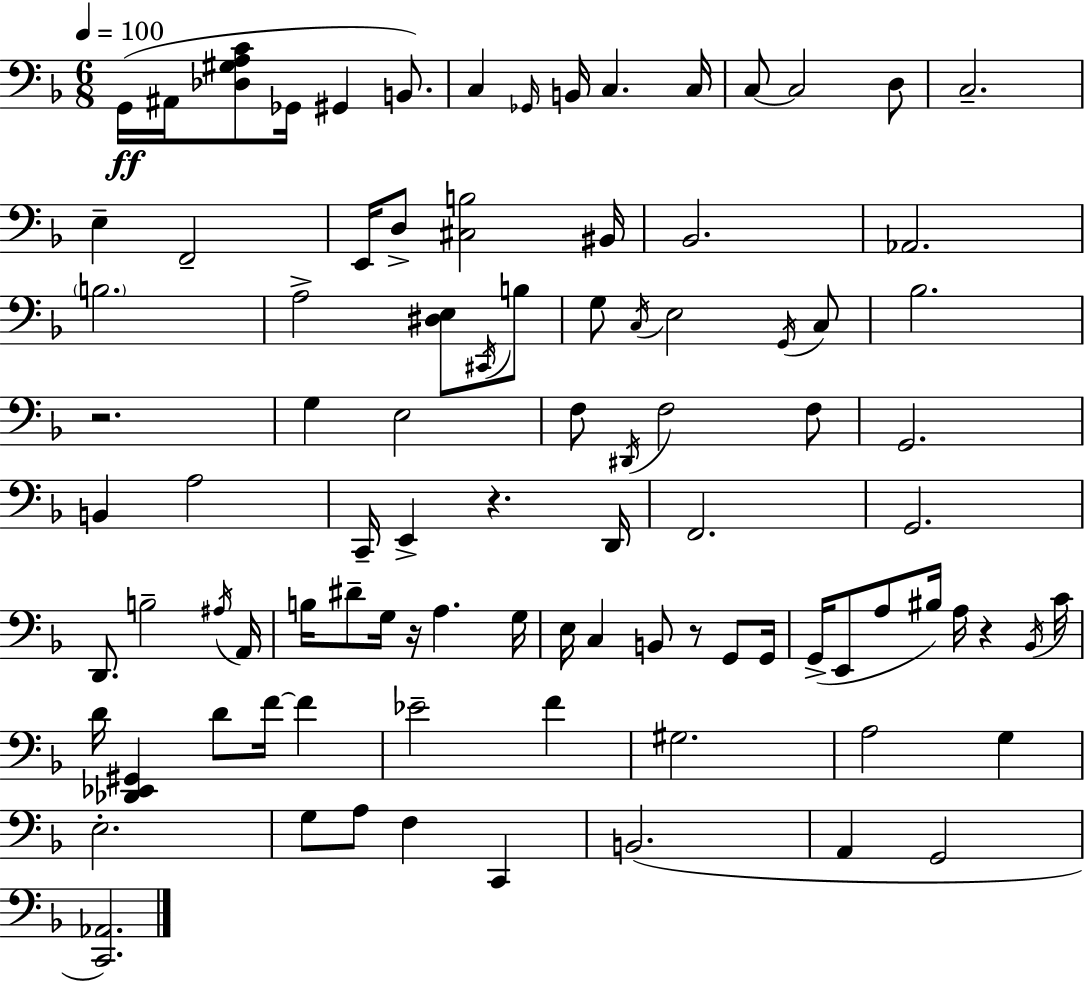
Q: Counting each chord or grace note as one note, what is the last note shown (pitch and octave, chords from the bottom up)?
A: [C2,Ab2]